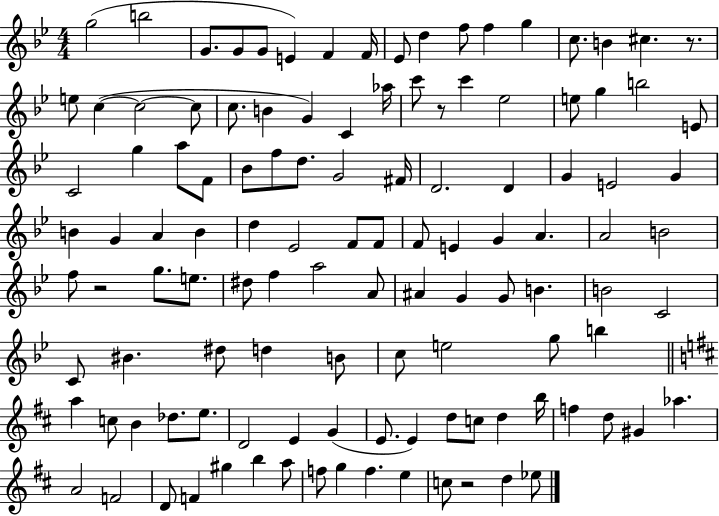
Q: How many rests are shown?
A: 4